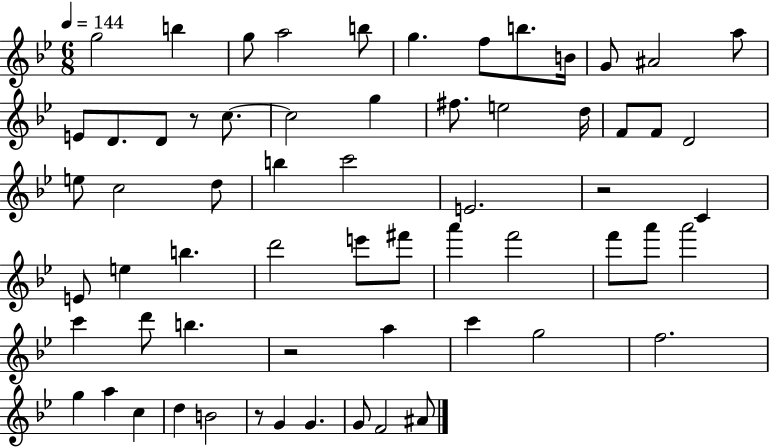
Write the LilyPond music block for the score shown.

{
  \clef treble
  \numericTimeSignature
  \time 6/8
  \key bes \major
  \tempo 4 = 144
  g''2 b''4 | g''8 a''2 b''8 | g''4. f''8 b''8. b'16 | g'8 ais'2 a''8 | \break e'8 d'8. d'8 r8 c''8.~ | c''2 g''4 | fis''8. e''2 d''16 | f'8 f'8 d'2 | \break e''8 c''2 d''8 | b''4 c'''2 | e'2. | r2 c'4 | \break e'8 e''4 b''4. | d'''2 e'''8 fis'''8 | a'''4 f'''2 | f'''8 a'''8 a'''2 | \break c'''4 d'''8 b''4. | r2 a''4 | c'''4 g''2 | f''2. | \break g''4 a''4 c''4 | d''4 b'2 | r8 g'4 g'4. | g'8 f'2 ais'8 | \break \bar "|."
}